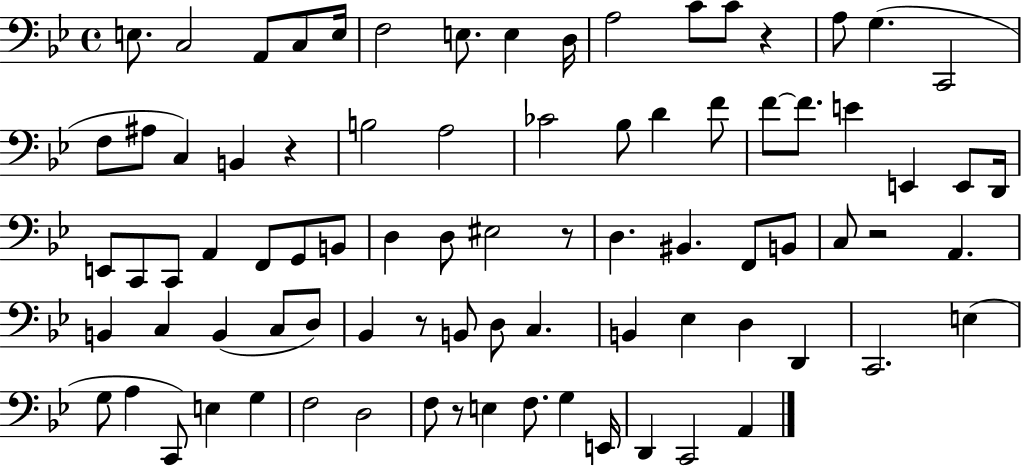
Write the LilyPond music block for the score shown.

{
  \clef bass
  \time 4/4
  \defaultTimeSignature
  \key bes \major
  e8. c2 a,8 c8 e16 | f2 e8. e4 d16 | a2 c'8 c'8 r4 | a8 g4.( c,2 | \break f8 ais8 c4) b,4 r4 | b2 a2 | ces'2 bes8 d'4 f'8 | f'8~ f'8. e'4 e,4 e,8 d,16 | \break e,8 c,8 c,8 a,4 f,8 g,8 b,8 | d4 d8 eis2 r8 | d4. bis,4. f,8 b,8 | c8 r2 a,4. | \break b,4 c4 b,4( c8 d8) | bes,4 r8 b,8 d8 c4. | b,4 ees4 d4 d,4 | c,2. e4( | \break g8 a4 c,8) e4 g4 | f2 d2 | f8 r8 e4 f8. g4 e,16 | d,4 c,2 a,4 | \break \bar "|."
}